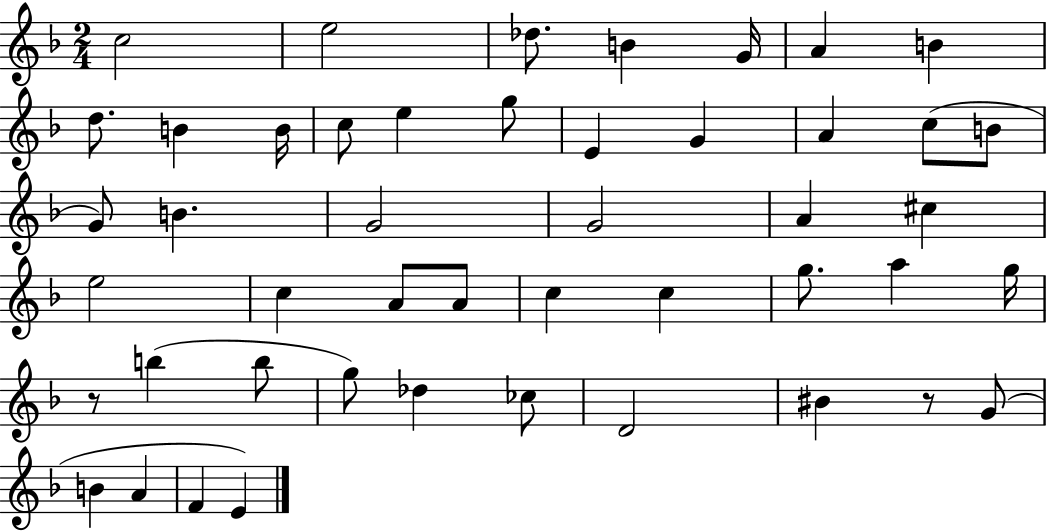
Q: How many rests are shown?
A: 2